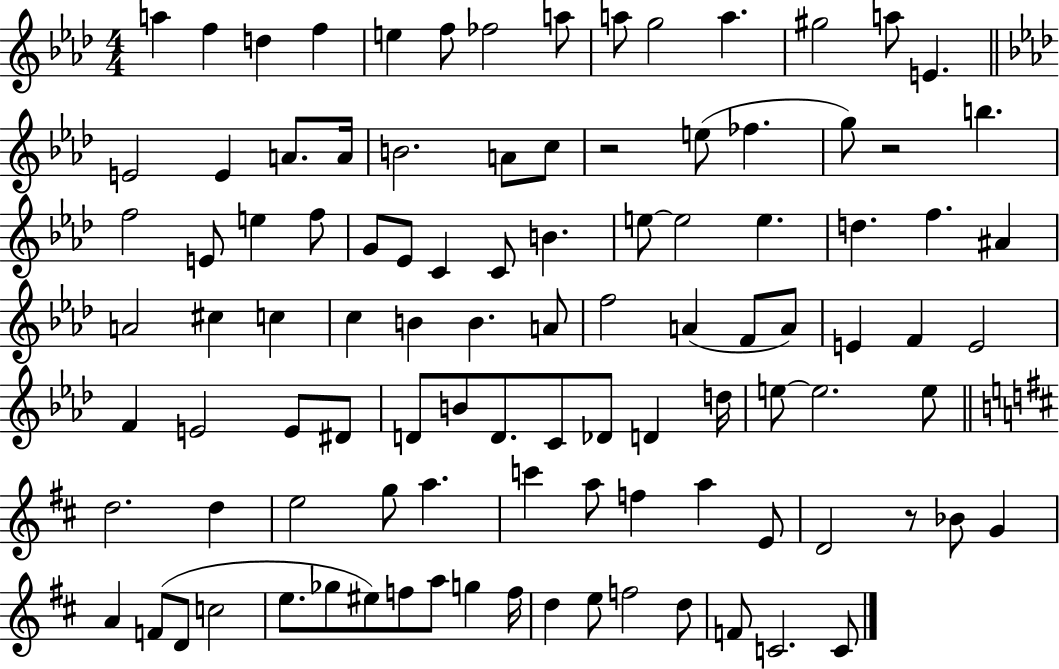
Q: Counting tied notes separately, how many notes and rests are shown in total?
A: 102